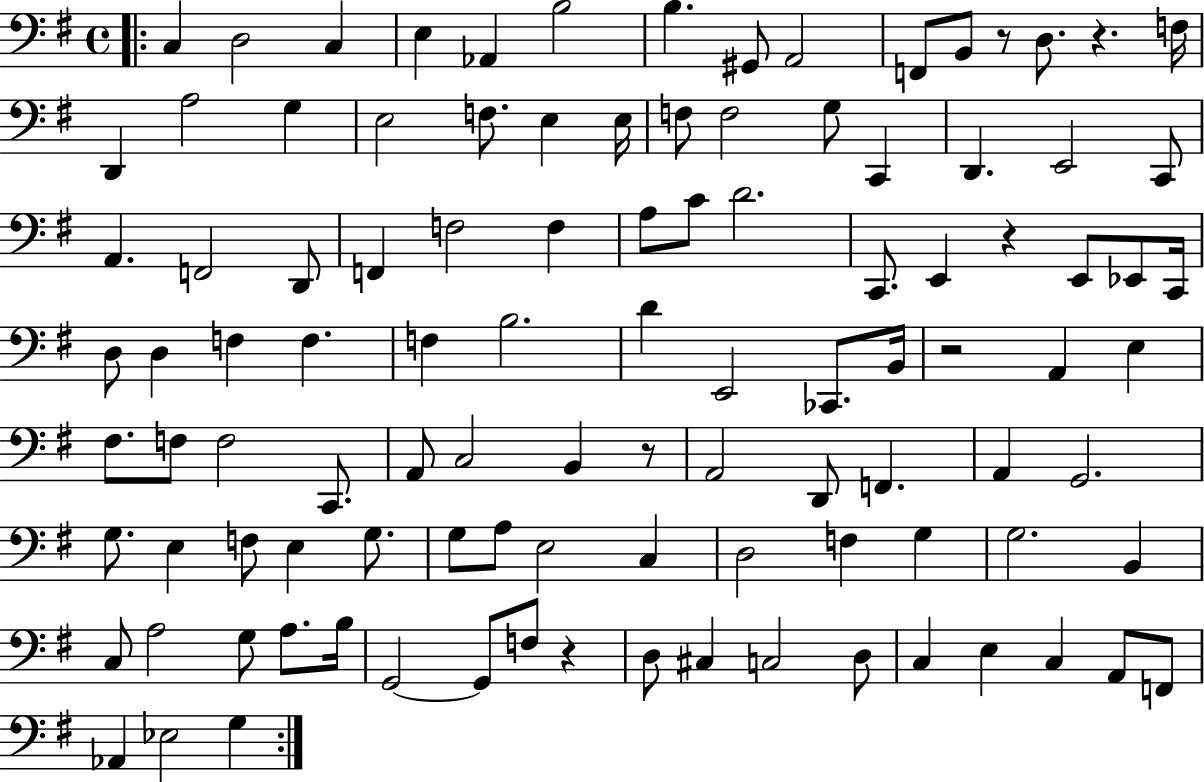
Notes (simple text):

C3/q D3/h C3/q E3/q Ab2/q B3/h B3/q. G#2/e A2/h F2/e B2/e R/e D3/e. R/q. F3/s D2/q A3/h G3/q E3/h F3/e. E3/q E3/s F3/e F3/h G3/e C2/q D2/q. E2/h C2/e A2/q. F2/h D2/e F2/q F3/h F3/q A3/e C4/e D4/h. C2/e. E2/q R/q E2/e Eb2/e C2/s D3/e D3/q F3/q F3/q. F3/q B3/h. D4/q E2/h Cb2/e. B2/s R/h A2/q E3/q F#3/e. F3/e F3/h C2/e. A2/e C3/h B2/q R/e A2/h D2/e F2/q. A2/q G2/h. G3/e. E3/q F3/e E3/q G3/e. G3/e A3/e E3/h C3/q D3/h F3/q G3/q G3/h. B2/q C3/e A3/h G3/e A3/e. B3/s G2/h G2/e F3/e R/q D3/e C#3/q C3/h D3/e C3/q E3/q C3/q A2/e F2/e Ab2/q Eb3/h G3/q